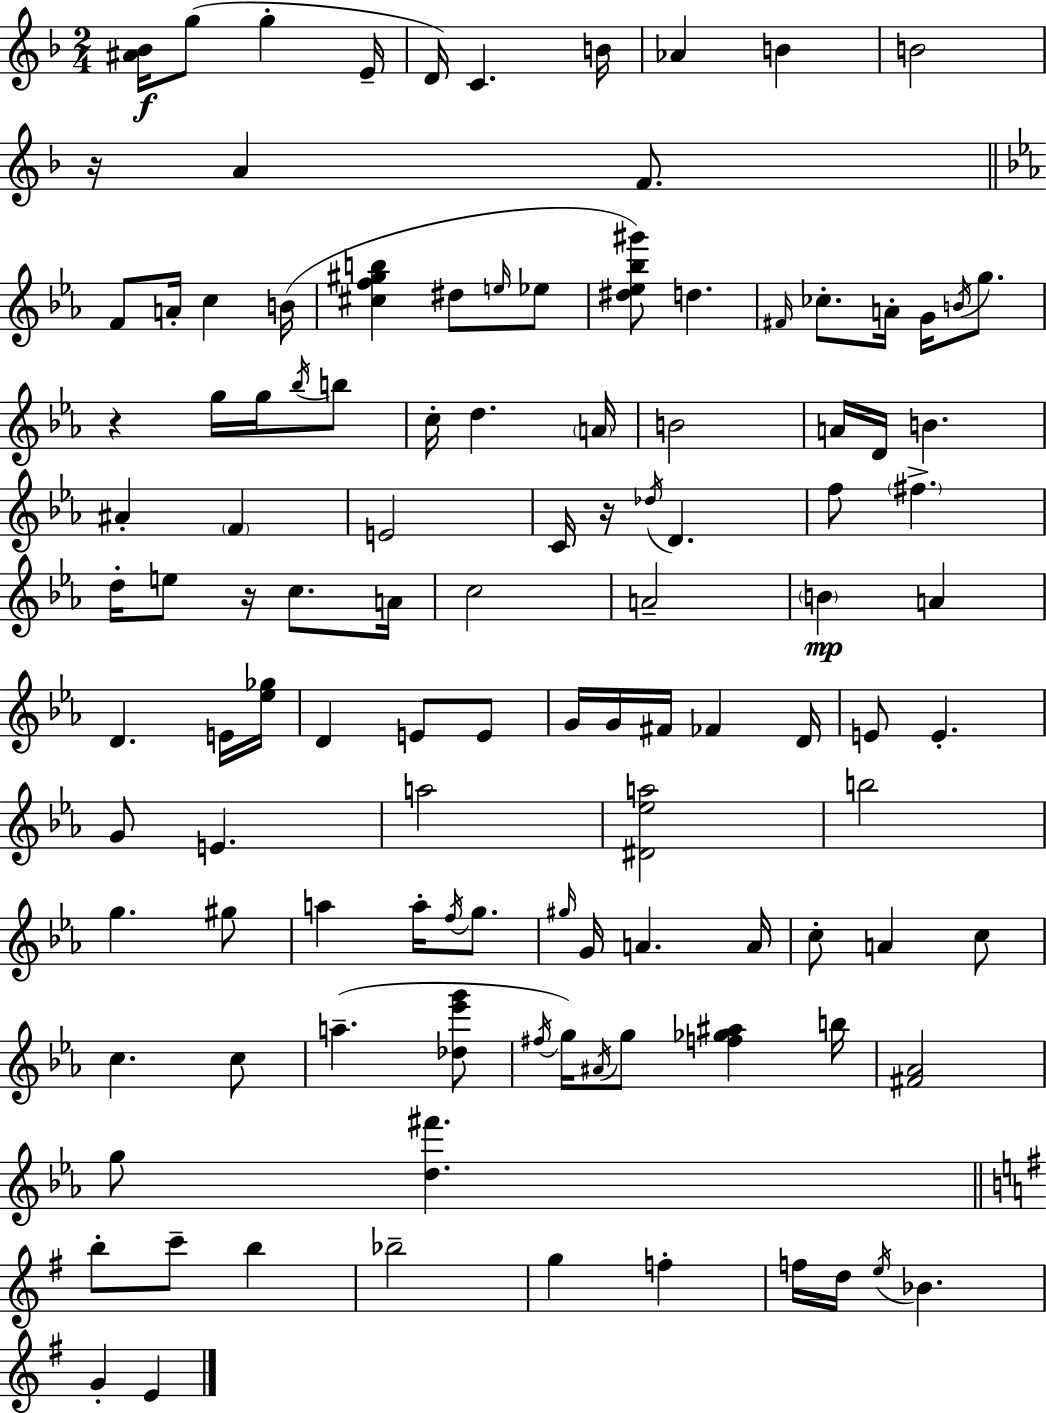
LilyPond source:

{
  \clef treble
  \numericTimeSignature
  \time 2/4
  \key d \minor
  <ais' bes'>16\f g''8( g''4-. e'16-- | d'16) c'4. b'16 | aes'4 b'4 | b'2 | \break r16 a'4 f'8. | \bar "||" \break \key ees \major f'8 a'16-. c''4 b'16( | <cis'' f'' gis'' b''>4 dis''8 \grace { e''16 } ees''8 | <dis'' ees'' bes'' gis'''>8) d''4. | \grace { fis'16 } ces''8.-. a'16-. g'16 \acciaccatura { b'16 } g''8. | \break r4 g''16 g''16 \acciaccatura { bes''16 } b''8 | c''16-. d''4. \parenthesize a'16 | b'2 | a'16 d'16 b'4. | \break ais'4-. \parenthesize f'4 | e'2 | c'16 r16 \acciaccatura { des''16 } d'4. | f''8 \parenthesize fis''4.-> | \break d''16-. e''8 r16 c''8. a'16 | c''2 | a'2-- | \parenthesize b'4\mp a'4 | \break d'4. e'16 <ees'' ges''>16 | d'4 e'8 e'8 | g'16 g'16 fis'16 fes'4 d'16 | e'8 e'4.-. | \break g'8 e'4. | a''2 | <dis' ees'' a''>2 | b''2 | \break g''4. gis''8 | a''4 a''16-. \acciaccatura { f''16 } g''8. | \grace { gis''16 } g'16 a'4. a'16 | c''8-. a'4 c''8 | \break c''4. c''8 | a''4.--( <des'' ees''' g'''>8 | \acciaccatura { fis''16 } g''16) \acciaccatura { ais'16 } g''8 <f'' ges'' ais''>4 b''16 | <fis' aes'>2 | \break g''8 <d'' fis'''>4. | \bar "||" \break \key e \minor b''8-. c'''8-- b''4 | bes''2-- | g''4 f''4-. | f''16 d''16 \acciaccatura { e''16 } bes'4. | \break g'4-. e'4 | \bar "|."
}